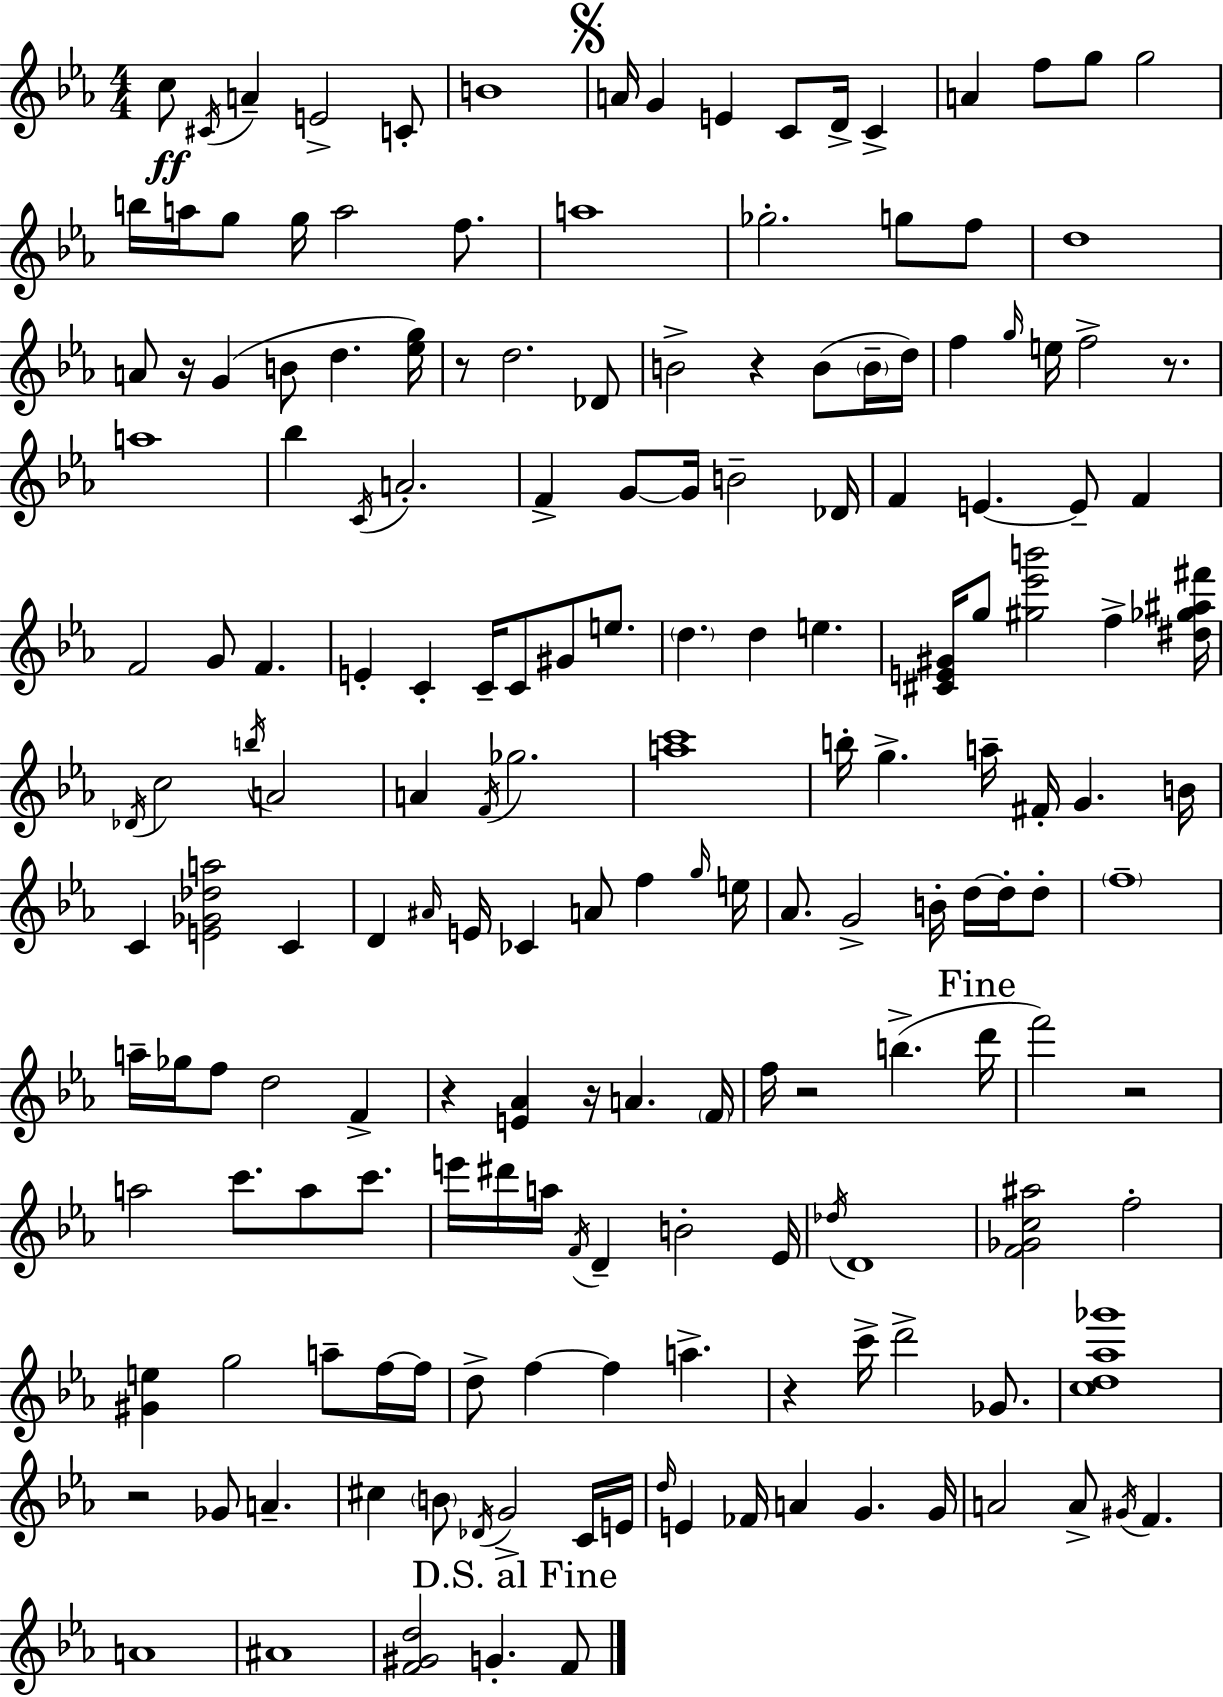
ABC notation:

X:1
T:
M:4/4
L:1/8
K:Cm
!ff!c {/^C/2} !tenuto!=A2 !accent!=E4 .=C | =B8 !segno!| =A/2 G2 =E2 C !accent!D/2 !accent!C2 | =A2 f g g4 |
=b/2 =a/2 g g/2 =a4 f3/2 | =a8 | ._g6 =g f | d8 |
=A z/2 (G2 =B d3 [eg]/2) | z d6 _D | !accent!=B4 z2 (=B !tenuto!=B/2 d/2) | f2 {g/2} =e/2 !accent!f4 z3/2 |
=a8 | b2 {/C/2} .=A6 | !accent!F2 G- G/2 !tenuto!=B4 _D/2 | F2 =E3- !tenuto!=E F2 |
F4 G F3 | .=E2 .C2 !tenuto!C/2 C ^G =e3/2 | d3 d2 =e3 | [^C=E^G]/2 =g [^g_e'=b']4 !accent!f2 [^d_g^a^f']/2 |
{/_D/2} c4 {/=b/2} =A4 | =A2 {/F/2} _g6 | [=ac']8 | .=b/2 !accent!g3 !tenuto!=a/2 .^F/2 G3 =B/2 |
C2 [=E_G_d=a]4 C2 | D2 {^A/2} =E/2 _C2 =A f2 {g/2} =e/2 | A3/2 !accent!G4 .=B/2 d/2- .d/2 .d | !tenuto!f8 |
!tenuto!=a/2 _g/2 f d4 !accent!F2 | z2 [=EA]2 z/2 =A3 F/2 | f/2 z4 (!accent!=b3 d'/2 "^Fine"| f'4) z4 |
=a4 c'3/2 =a c'3/2 | =e'/2 ^d'/2 =a/2 {/F/2} !tenuto!=D2 .=B4 _E/2 | {/_d/2} =D8 | [F_Gc^a]4 .f4 |
[^G=e]2 =g4 !tenuto!=a f/2- f/2 | !accent!d f2- f2 !accent!=a3 | z2 !accent!c'/2 !accent!d'4 _G3/2 | [cda_g']8 |
z4 _G !tenuto!=A3 | ^c2 =B {/_D/2} !accent!G4 =C/2 =E/2 | {d/2} =E2 _F/2 =A2 G3 G/2 | =A4 !accent!=A {/^G/2} F3 |
=A8 | ^A8 | [F^Gd]4 .=G3 F "^D.S. al Fine"|]